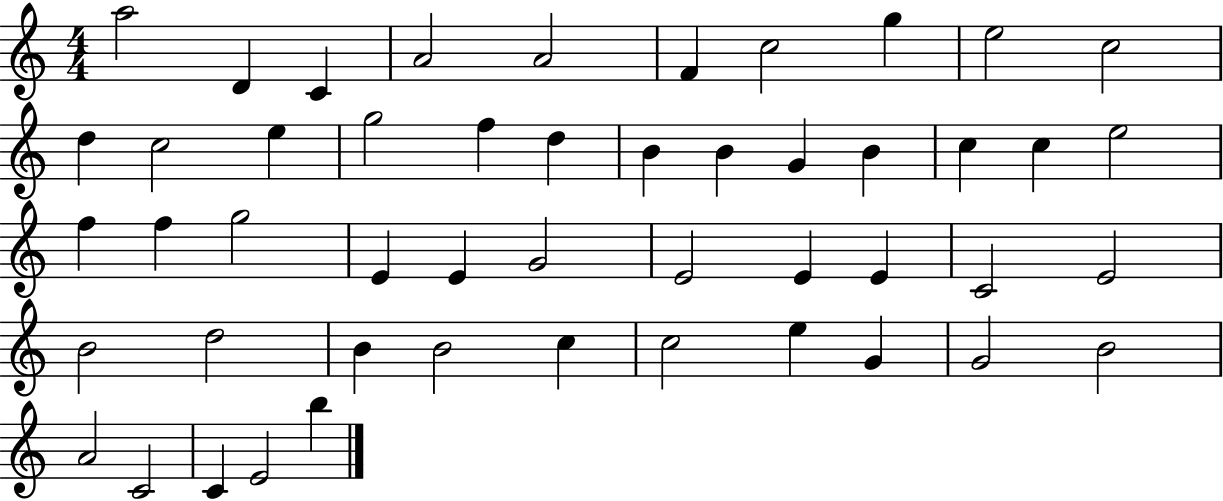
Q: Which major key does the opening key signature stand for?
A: C major